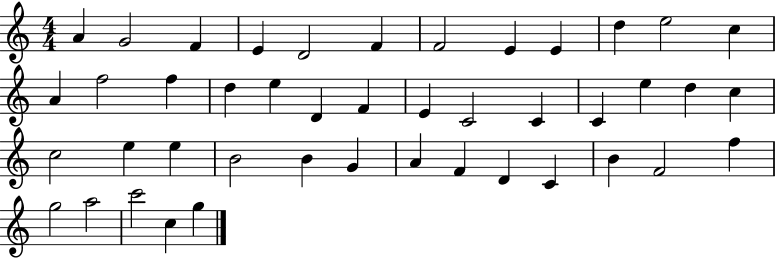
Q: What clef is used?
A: treble